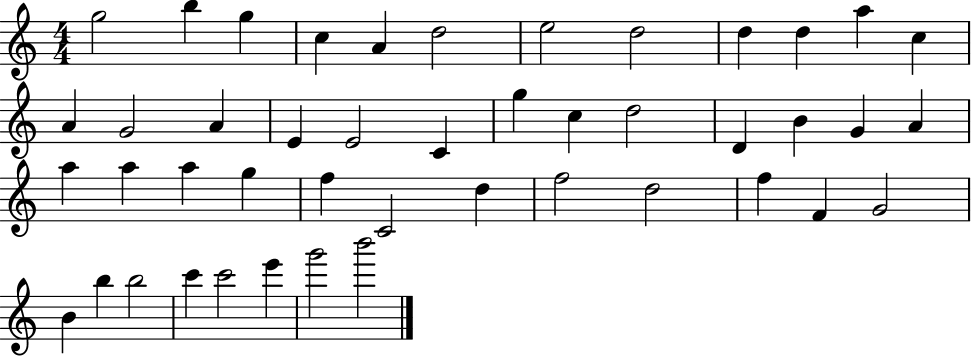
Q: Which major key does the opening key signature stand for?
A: C major